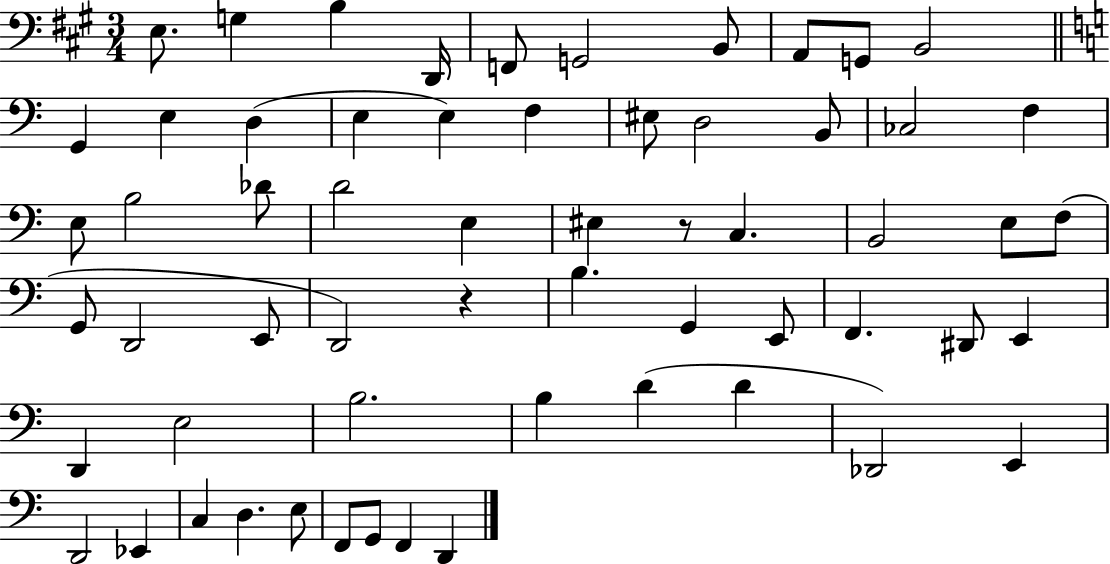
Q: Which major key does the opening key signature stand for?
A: A major